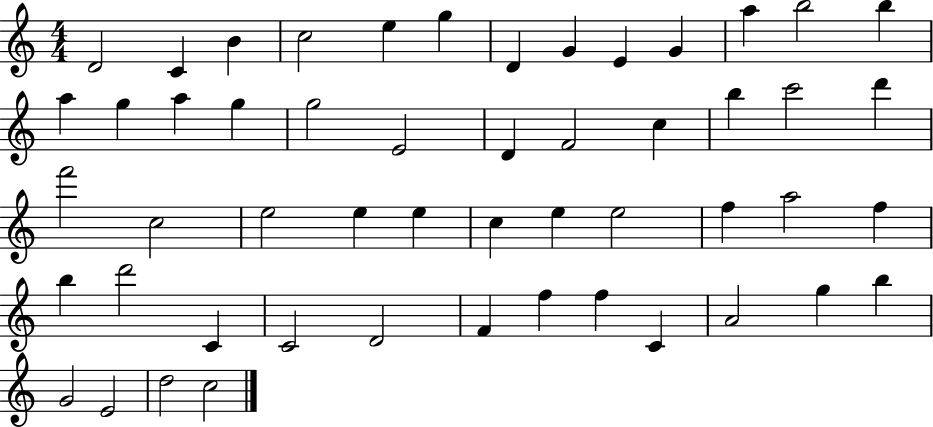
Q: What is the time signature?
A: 4/4